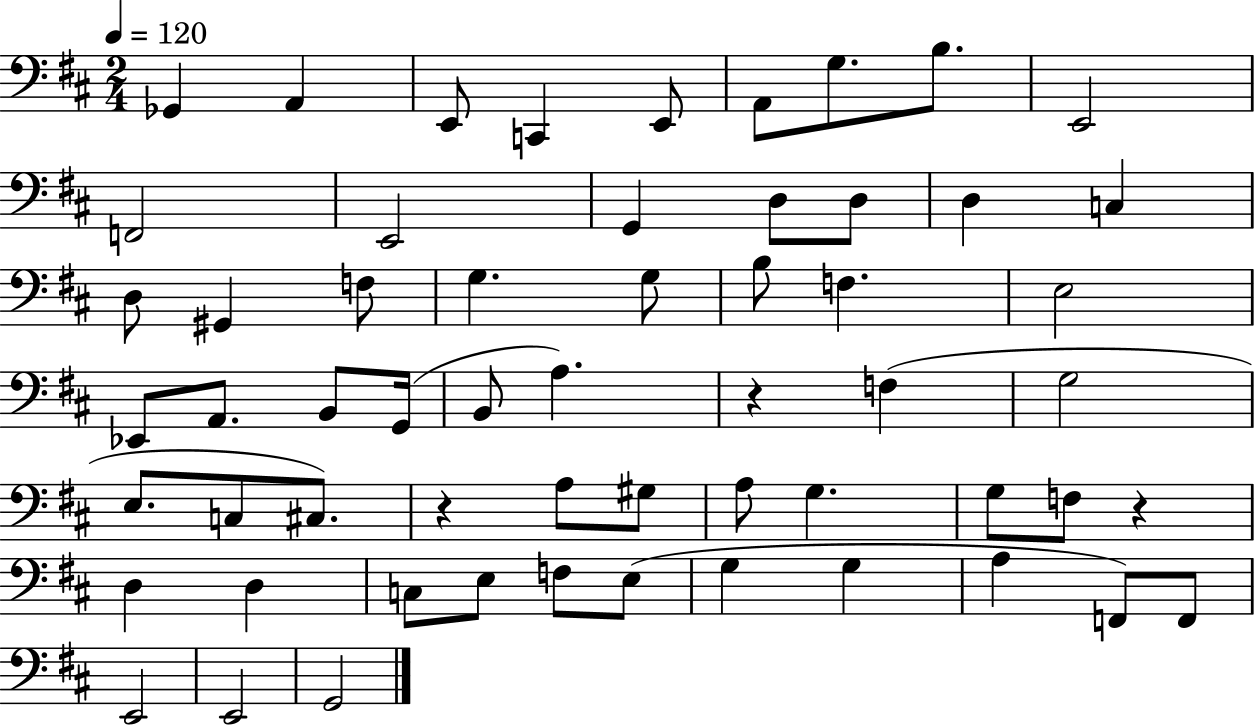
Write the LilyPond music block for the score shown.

{
  \clef bass
  \numericTimeSignature
  \time 2/4
  \key d \major
  \tempo 4 = 120
  ges,4 a,4 | e,8 c,4 e,8 | a,8 g8. b8. | e,2 | \break f,2 | e,2 | g,4 d8 d8 | d4 c4 | \break d8 gis,4 f8 | g4. g8 | b8 f4. | e2 | \break ees,8 a,8. b,8 g,16( | b,8 a4.) | r4 f4( | g2 | \break e8. c8 cis8.) | r4 a8 gis8 | a8 g4. | g8 f8 r4 | \break d4 d4 | c8 e8 f8 e8( | g4 g4 | a4 f,8) f,8 | \break e,2 | e,2 | g,2 | \bar "|."
}